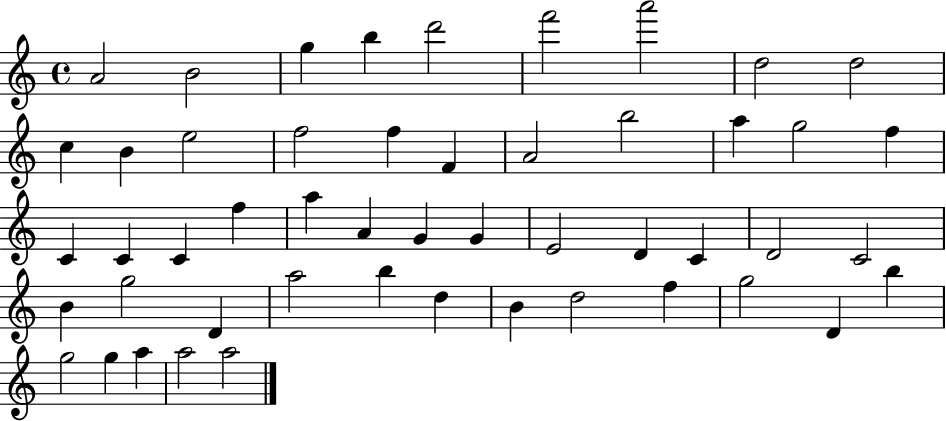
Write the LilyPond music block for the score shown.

{
  \clef treble
  \time 4/4
  \defaultTimeSignature
  \key c \major
  a'2 b'2 | g''4 b''4 d'''2 | f'''2 a'''2 | d''2 d''2 | \break c''4 b'4 e''2 | f''2 f''4 f'4 | a'2 b''2 | a''4 g''2 f''4 | \break c'4 c'4 c'4 f''4 | a''4 a'4 g'4 g'4 | e'2 d'4 c'4 | d'2 c'2 | \break b'4 g''2 d'4 | a''2 b''4 d''4 | b'4 d''2 f''4 | g''2 d'4 b''4 | \break g''2 g''4 a''4 | a''2 a''2 | \bar "|."
}